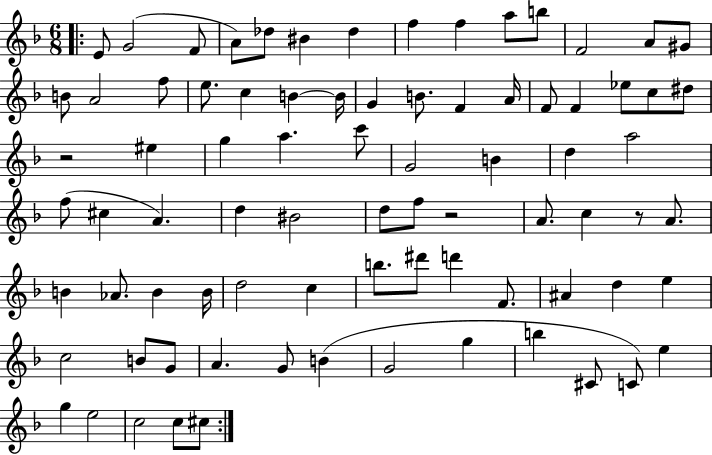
X:1
T:
M:6/8
L:1/8
K:F
|: E (G4 F | A) _d ^B2 _d2 | f2 f2 a =b | F4 A ^G |
=B A4 f | e3/2 c2 =B2- =B/2 | G2 =B3/2 F2 A/2 | F F2 _e c ^d |
z4 ^e2 | g2 a3 c' | G4 =B2 | d2 a4 |
(f ^c2 A3) | d2 ^B4 | d f z4 | A3/2 c2 z A3/2 |
=B2 _A3/2 =B2 =B/2 | d4 c2 | =b3/2 ^d' =d'2 F3/2 | ^A2 d2 e2 |
c4 =B G | A3 G (=B2 | G4 g2 | =b2 ^C =C) e2 |
g2 e4 | c4 c ^c :|